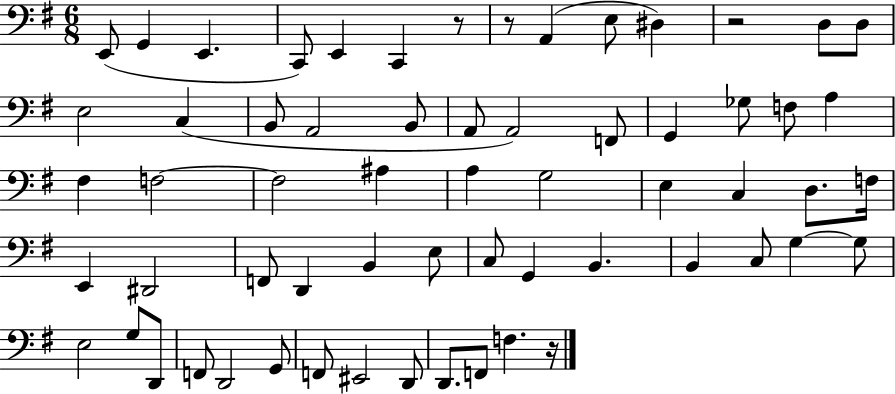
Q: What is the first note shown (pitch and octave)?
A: E2